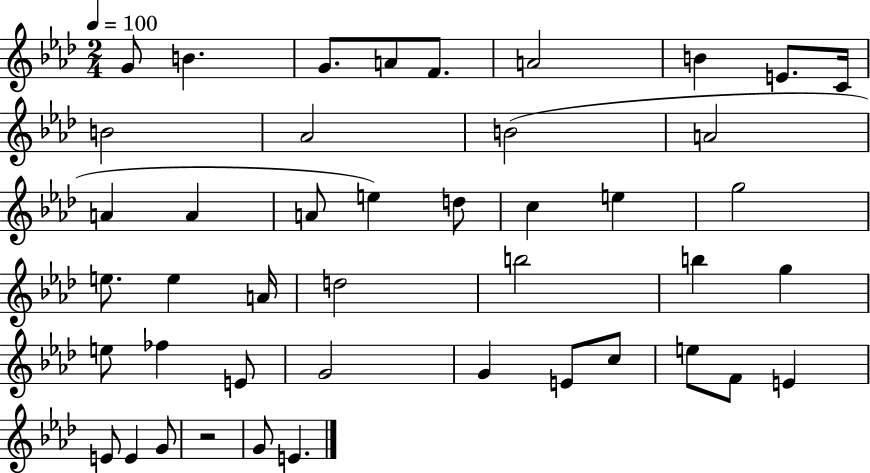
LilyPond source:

{
  \clef treble
  \numericTimeSignature
  \time 2/4
  \key aes \major
  \tempo 4 = 100
  g'8 b'4. | g'8. a'8 f'8. | a'2 | b'4 e'8. c'16 | \break b'2 | aes'2 | b'2( | a'2 | \break a'4 a'4 | a'8 e''4) d''8 | c''4 e''4 | g''2 | \break e''8. e''4 a'16 | d''2 | b''2 | b''4 g''4 | \break e''8 fes''4 e'8 | g'2 | g'4 e'8 c''8 | e''8 f'8 e'4 | \break e'8 e'4 g'8 | r2 | g'8 e'4. | \bar "|."
}